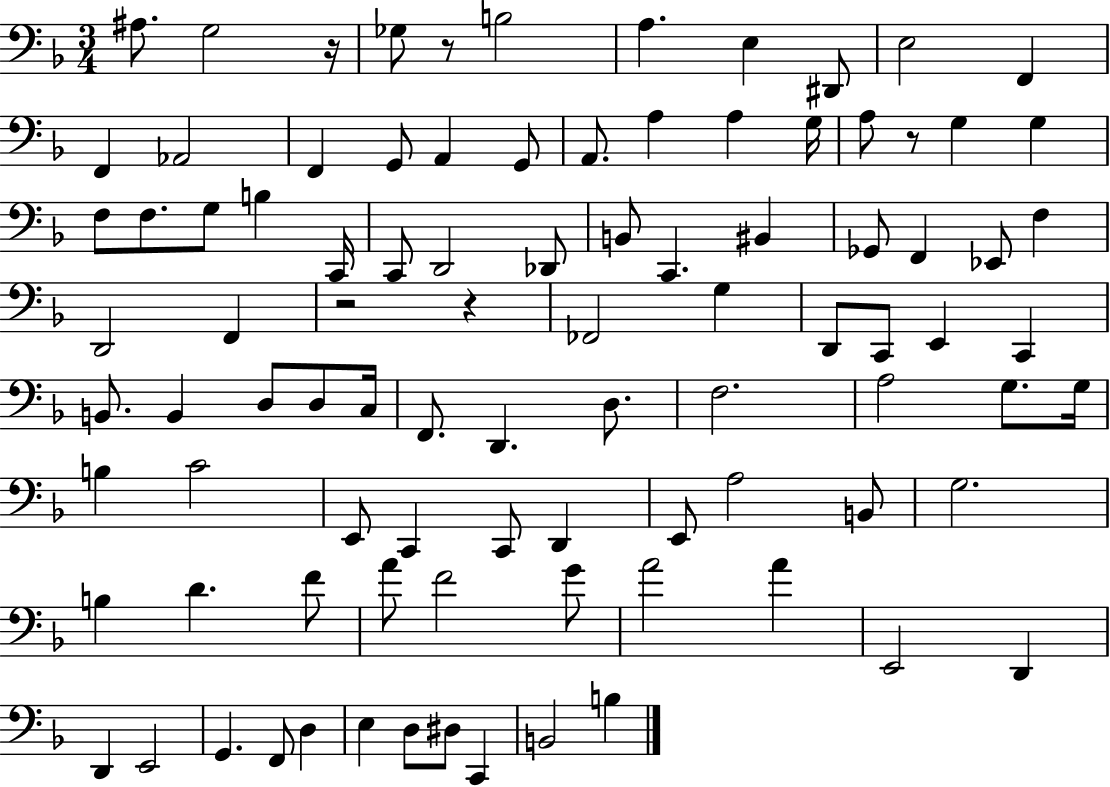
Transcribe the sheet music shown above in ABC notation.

X:1
T:
M:3/4
L:1/8
K:F clef=bass
^A,3/2 G,4 z/2 | _G, z =B,4 | A,3 E,2 ^D,, | E,4 F,,2 |
F,,2 _A,,4 | F,,2 G,, A,,2 G,, | A,,3/2 A,2 A,2 G,/2 | A, z G,2 G,2 |
F, F,3/2 G, =B,2 C,,/2 | C,, D,,4 _D,, | =B,, C,,3 ^B,,2 | _G,, F,,2 _E,, F,2 |
D,,4 F,,2 | z4 z2 | _F,,4 G,2 | D,, C,, E,,2 C,,2 |
=B,,3/2 =B,,2 D, D, C,/2 | F,,3/2 D,,3 D,3/2 | F,6 | A,4 G,3/2 G,/2 |
=B,2 C4 | E,, C,,2 C,, D,,2 | E,, A,4 =B,, | G,6 |
=B,2 D3 F | A F4 G | A4 A2 | E,,4 D,,2 |
D,,2 E,,4 | G,,3 F,, D,2 | E,2 D, ^D, C,,2 | =B,,4 =B,2 |]